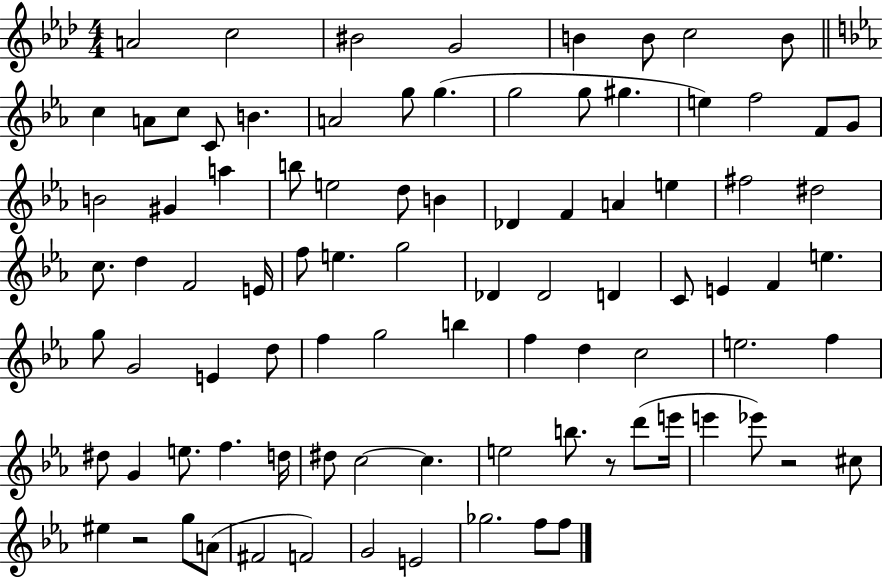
A4/h C5/h B#4/h G4/h B4/q B4/e C5/h B4/e C5/q A4/e C5/e C4/e B4/q. A4/h G5/e G5/q. G5/h G5/e G#5/q. E5/q F5/h F4/e G4/e B4/h G#4/q A5/q B5/e E5/h D5/e B4/q Db4/q F4/q A4/q E5/q F#5/h D#5/h C5/e. D5/q F4/h E4/s F5/e E5/q. G5/h Db4/q Db4/h D4/q C4/e E4/q F4/q E5/q. G5/e G4/h E4/q D5/e F5/q G5/h B5/q F5/q D5/q C5/h E5/h. F5/q D#5/e G4/q E5/e. F5/q. D5/s D#5/e C5/h C5/q. E5/h B5/e. R/e D6/e E6/s E6/q Eb6/e R/h C#5/e E#5/q R/h G5/e A4/e F#4/h F4/h G4/h E4/h Gb5/h. F5/e F5/e